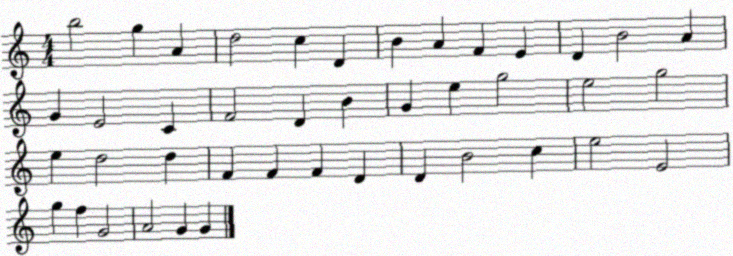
X:1
T:
M:4/4
L:1/8
K:C
b4 g2 A2 | d4 c2 D2 | B2 A2 F2 E2 | D2 B4 A2 |
G2 E4 C2 | F4 D2 B2 | G2 e2 g4 | e4 g4 |
e2 d4 d2 | F2 F2 F2 D2 | D2 B4 c2 | e4 E4 |
g2 f2 G4 | A4 G2 G2 |]